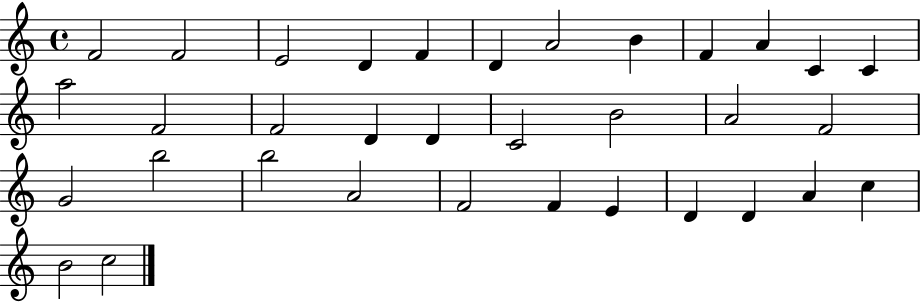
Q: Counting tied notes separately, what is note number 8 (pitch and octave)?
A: B4